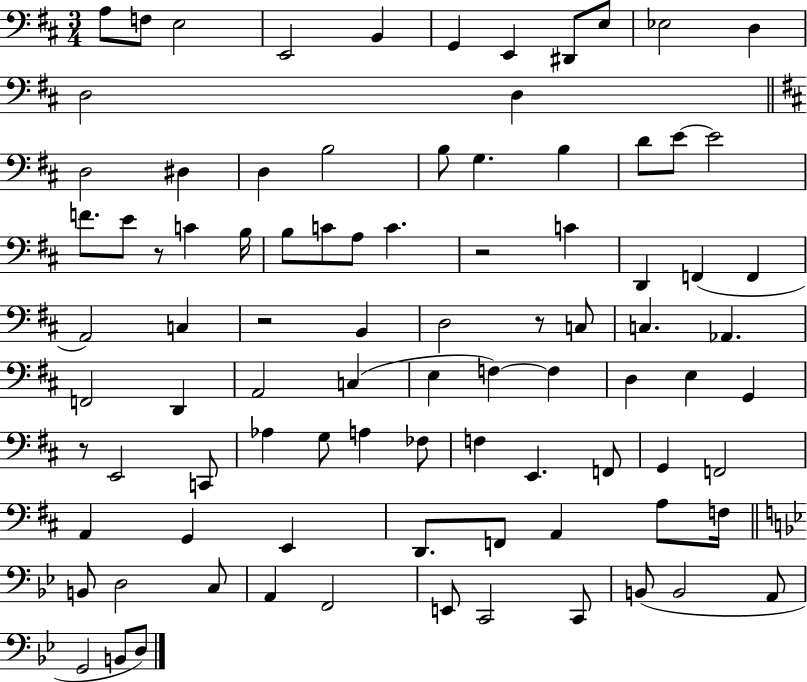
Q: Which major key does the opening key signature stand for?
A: D major